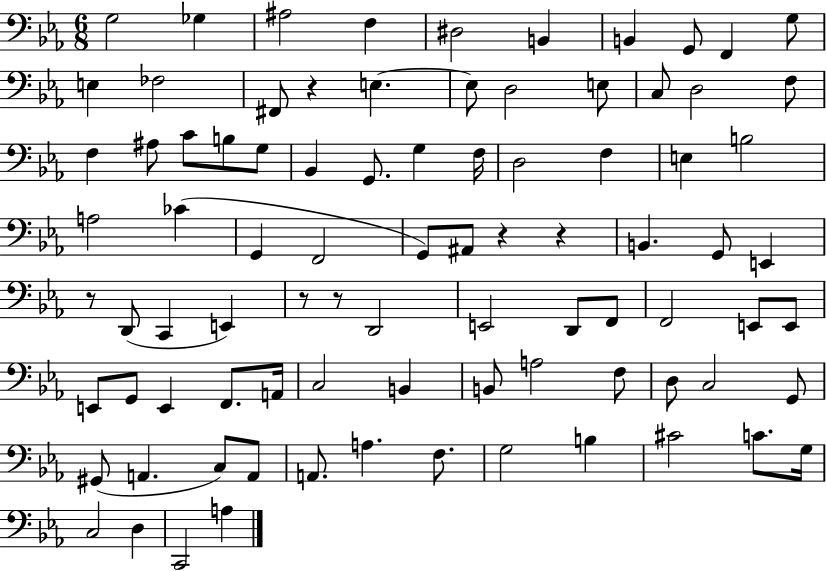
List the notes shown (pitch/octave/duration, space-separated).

G3/h Gb3/q A#3/h F3/q D#3/h B2/q B2/q G2/e F2/q G3/e E3/q Fb3/h F#2/e R/q E3/q. E3/e D3/h E3/e C3/e D3/h F3/e F3/q A#3/e C4/e B3/e G3/e Bb2/q G2/e. G3/q F3/s D3/h F3/q E3/q B3/h A3/h Cb4/q G2/q F2/h G2/e A#2/e R/q R/q B2/q. G2/e E2/q R/e D2/e C2/q E2/q R/e R/e D2/h E2/h D2/e F2/e F2/h E2/e E2/e E2/e G2/e E2/q F2/e. A2/s C3/h B2/q B2/e A3/h F3/e D3/e C3/h G2/e G#2/e A2/q. C3/e A2/e A2/e. A3/q. F3/e. G3/h B3/q C#4/h C4/e. G3/s C3/h D3/q C2/h A3/q